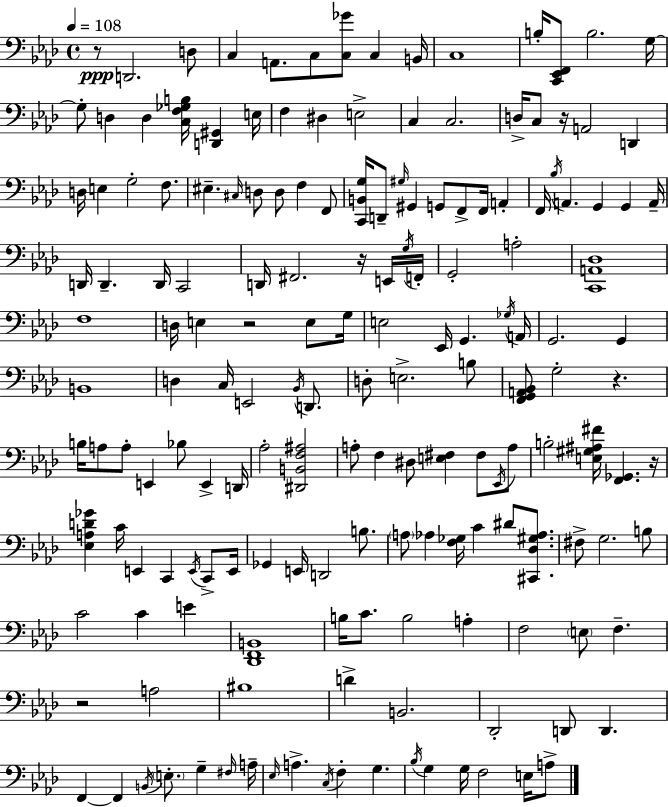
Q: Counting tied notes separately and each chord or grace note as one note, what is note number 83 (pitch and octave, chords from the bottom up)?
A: D3